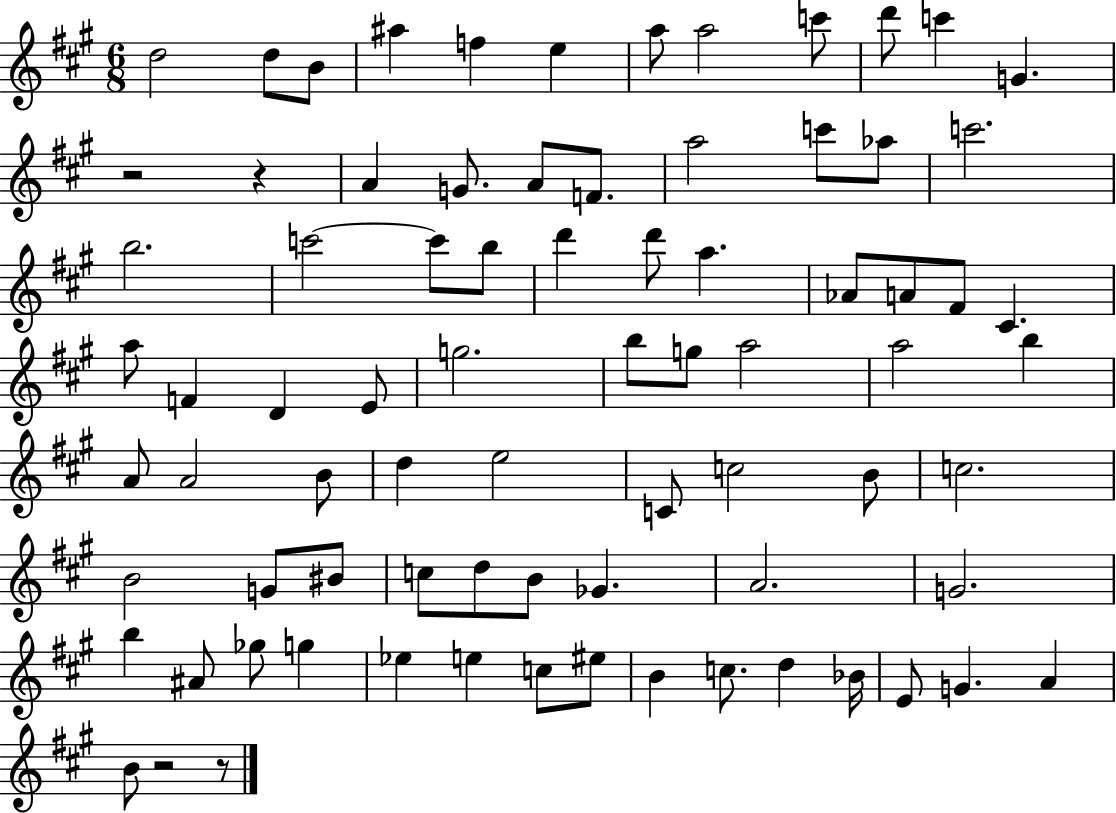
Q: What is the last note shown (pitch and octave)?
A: B4